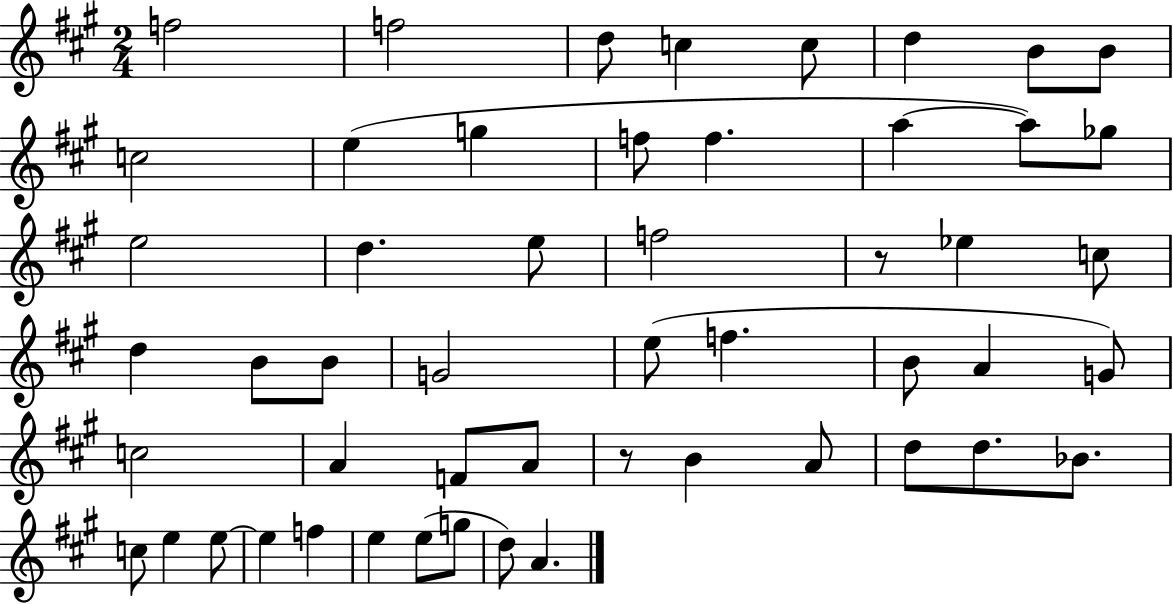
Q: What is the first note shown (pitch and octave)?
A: F5